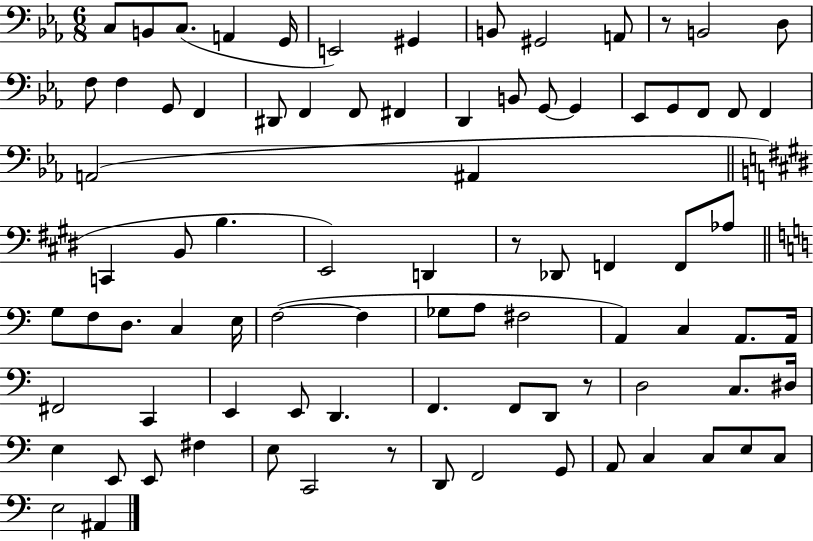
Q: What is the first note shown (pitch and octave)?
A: C3